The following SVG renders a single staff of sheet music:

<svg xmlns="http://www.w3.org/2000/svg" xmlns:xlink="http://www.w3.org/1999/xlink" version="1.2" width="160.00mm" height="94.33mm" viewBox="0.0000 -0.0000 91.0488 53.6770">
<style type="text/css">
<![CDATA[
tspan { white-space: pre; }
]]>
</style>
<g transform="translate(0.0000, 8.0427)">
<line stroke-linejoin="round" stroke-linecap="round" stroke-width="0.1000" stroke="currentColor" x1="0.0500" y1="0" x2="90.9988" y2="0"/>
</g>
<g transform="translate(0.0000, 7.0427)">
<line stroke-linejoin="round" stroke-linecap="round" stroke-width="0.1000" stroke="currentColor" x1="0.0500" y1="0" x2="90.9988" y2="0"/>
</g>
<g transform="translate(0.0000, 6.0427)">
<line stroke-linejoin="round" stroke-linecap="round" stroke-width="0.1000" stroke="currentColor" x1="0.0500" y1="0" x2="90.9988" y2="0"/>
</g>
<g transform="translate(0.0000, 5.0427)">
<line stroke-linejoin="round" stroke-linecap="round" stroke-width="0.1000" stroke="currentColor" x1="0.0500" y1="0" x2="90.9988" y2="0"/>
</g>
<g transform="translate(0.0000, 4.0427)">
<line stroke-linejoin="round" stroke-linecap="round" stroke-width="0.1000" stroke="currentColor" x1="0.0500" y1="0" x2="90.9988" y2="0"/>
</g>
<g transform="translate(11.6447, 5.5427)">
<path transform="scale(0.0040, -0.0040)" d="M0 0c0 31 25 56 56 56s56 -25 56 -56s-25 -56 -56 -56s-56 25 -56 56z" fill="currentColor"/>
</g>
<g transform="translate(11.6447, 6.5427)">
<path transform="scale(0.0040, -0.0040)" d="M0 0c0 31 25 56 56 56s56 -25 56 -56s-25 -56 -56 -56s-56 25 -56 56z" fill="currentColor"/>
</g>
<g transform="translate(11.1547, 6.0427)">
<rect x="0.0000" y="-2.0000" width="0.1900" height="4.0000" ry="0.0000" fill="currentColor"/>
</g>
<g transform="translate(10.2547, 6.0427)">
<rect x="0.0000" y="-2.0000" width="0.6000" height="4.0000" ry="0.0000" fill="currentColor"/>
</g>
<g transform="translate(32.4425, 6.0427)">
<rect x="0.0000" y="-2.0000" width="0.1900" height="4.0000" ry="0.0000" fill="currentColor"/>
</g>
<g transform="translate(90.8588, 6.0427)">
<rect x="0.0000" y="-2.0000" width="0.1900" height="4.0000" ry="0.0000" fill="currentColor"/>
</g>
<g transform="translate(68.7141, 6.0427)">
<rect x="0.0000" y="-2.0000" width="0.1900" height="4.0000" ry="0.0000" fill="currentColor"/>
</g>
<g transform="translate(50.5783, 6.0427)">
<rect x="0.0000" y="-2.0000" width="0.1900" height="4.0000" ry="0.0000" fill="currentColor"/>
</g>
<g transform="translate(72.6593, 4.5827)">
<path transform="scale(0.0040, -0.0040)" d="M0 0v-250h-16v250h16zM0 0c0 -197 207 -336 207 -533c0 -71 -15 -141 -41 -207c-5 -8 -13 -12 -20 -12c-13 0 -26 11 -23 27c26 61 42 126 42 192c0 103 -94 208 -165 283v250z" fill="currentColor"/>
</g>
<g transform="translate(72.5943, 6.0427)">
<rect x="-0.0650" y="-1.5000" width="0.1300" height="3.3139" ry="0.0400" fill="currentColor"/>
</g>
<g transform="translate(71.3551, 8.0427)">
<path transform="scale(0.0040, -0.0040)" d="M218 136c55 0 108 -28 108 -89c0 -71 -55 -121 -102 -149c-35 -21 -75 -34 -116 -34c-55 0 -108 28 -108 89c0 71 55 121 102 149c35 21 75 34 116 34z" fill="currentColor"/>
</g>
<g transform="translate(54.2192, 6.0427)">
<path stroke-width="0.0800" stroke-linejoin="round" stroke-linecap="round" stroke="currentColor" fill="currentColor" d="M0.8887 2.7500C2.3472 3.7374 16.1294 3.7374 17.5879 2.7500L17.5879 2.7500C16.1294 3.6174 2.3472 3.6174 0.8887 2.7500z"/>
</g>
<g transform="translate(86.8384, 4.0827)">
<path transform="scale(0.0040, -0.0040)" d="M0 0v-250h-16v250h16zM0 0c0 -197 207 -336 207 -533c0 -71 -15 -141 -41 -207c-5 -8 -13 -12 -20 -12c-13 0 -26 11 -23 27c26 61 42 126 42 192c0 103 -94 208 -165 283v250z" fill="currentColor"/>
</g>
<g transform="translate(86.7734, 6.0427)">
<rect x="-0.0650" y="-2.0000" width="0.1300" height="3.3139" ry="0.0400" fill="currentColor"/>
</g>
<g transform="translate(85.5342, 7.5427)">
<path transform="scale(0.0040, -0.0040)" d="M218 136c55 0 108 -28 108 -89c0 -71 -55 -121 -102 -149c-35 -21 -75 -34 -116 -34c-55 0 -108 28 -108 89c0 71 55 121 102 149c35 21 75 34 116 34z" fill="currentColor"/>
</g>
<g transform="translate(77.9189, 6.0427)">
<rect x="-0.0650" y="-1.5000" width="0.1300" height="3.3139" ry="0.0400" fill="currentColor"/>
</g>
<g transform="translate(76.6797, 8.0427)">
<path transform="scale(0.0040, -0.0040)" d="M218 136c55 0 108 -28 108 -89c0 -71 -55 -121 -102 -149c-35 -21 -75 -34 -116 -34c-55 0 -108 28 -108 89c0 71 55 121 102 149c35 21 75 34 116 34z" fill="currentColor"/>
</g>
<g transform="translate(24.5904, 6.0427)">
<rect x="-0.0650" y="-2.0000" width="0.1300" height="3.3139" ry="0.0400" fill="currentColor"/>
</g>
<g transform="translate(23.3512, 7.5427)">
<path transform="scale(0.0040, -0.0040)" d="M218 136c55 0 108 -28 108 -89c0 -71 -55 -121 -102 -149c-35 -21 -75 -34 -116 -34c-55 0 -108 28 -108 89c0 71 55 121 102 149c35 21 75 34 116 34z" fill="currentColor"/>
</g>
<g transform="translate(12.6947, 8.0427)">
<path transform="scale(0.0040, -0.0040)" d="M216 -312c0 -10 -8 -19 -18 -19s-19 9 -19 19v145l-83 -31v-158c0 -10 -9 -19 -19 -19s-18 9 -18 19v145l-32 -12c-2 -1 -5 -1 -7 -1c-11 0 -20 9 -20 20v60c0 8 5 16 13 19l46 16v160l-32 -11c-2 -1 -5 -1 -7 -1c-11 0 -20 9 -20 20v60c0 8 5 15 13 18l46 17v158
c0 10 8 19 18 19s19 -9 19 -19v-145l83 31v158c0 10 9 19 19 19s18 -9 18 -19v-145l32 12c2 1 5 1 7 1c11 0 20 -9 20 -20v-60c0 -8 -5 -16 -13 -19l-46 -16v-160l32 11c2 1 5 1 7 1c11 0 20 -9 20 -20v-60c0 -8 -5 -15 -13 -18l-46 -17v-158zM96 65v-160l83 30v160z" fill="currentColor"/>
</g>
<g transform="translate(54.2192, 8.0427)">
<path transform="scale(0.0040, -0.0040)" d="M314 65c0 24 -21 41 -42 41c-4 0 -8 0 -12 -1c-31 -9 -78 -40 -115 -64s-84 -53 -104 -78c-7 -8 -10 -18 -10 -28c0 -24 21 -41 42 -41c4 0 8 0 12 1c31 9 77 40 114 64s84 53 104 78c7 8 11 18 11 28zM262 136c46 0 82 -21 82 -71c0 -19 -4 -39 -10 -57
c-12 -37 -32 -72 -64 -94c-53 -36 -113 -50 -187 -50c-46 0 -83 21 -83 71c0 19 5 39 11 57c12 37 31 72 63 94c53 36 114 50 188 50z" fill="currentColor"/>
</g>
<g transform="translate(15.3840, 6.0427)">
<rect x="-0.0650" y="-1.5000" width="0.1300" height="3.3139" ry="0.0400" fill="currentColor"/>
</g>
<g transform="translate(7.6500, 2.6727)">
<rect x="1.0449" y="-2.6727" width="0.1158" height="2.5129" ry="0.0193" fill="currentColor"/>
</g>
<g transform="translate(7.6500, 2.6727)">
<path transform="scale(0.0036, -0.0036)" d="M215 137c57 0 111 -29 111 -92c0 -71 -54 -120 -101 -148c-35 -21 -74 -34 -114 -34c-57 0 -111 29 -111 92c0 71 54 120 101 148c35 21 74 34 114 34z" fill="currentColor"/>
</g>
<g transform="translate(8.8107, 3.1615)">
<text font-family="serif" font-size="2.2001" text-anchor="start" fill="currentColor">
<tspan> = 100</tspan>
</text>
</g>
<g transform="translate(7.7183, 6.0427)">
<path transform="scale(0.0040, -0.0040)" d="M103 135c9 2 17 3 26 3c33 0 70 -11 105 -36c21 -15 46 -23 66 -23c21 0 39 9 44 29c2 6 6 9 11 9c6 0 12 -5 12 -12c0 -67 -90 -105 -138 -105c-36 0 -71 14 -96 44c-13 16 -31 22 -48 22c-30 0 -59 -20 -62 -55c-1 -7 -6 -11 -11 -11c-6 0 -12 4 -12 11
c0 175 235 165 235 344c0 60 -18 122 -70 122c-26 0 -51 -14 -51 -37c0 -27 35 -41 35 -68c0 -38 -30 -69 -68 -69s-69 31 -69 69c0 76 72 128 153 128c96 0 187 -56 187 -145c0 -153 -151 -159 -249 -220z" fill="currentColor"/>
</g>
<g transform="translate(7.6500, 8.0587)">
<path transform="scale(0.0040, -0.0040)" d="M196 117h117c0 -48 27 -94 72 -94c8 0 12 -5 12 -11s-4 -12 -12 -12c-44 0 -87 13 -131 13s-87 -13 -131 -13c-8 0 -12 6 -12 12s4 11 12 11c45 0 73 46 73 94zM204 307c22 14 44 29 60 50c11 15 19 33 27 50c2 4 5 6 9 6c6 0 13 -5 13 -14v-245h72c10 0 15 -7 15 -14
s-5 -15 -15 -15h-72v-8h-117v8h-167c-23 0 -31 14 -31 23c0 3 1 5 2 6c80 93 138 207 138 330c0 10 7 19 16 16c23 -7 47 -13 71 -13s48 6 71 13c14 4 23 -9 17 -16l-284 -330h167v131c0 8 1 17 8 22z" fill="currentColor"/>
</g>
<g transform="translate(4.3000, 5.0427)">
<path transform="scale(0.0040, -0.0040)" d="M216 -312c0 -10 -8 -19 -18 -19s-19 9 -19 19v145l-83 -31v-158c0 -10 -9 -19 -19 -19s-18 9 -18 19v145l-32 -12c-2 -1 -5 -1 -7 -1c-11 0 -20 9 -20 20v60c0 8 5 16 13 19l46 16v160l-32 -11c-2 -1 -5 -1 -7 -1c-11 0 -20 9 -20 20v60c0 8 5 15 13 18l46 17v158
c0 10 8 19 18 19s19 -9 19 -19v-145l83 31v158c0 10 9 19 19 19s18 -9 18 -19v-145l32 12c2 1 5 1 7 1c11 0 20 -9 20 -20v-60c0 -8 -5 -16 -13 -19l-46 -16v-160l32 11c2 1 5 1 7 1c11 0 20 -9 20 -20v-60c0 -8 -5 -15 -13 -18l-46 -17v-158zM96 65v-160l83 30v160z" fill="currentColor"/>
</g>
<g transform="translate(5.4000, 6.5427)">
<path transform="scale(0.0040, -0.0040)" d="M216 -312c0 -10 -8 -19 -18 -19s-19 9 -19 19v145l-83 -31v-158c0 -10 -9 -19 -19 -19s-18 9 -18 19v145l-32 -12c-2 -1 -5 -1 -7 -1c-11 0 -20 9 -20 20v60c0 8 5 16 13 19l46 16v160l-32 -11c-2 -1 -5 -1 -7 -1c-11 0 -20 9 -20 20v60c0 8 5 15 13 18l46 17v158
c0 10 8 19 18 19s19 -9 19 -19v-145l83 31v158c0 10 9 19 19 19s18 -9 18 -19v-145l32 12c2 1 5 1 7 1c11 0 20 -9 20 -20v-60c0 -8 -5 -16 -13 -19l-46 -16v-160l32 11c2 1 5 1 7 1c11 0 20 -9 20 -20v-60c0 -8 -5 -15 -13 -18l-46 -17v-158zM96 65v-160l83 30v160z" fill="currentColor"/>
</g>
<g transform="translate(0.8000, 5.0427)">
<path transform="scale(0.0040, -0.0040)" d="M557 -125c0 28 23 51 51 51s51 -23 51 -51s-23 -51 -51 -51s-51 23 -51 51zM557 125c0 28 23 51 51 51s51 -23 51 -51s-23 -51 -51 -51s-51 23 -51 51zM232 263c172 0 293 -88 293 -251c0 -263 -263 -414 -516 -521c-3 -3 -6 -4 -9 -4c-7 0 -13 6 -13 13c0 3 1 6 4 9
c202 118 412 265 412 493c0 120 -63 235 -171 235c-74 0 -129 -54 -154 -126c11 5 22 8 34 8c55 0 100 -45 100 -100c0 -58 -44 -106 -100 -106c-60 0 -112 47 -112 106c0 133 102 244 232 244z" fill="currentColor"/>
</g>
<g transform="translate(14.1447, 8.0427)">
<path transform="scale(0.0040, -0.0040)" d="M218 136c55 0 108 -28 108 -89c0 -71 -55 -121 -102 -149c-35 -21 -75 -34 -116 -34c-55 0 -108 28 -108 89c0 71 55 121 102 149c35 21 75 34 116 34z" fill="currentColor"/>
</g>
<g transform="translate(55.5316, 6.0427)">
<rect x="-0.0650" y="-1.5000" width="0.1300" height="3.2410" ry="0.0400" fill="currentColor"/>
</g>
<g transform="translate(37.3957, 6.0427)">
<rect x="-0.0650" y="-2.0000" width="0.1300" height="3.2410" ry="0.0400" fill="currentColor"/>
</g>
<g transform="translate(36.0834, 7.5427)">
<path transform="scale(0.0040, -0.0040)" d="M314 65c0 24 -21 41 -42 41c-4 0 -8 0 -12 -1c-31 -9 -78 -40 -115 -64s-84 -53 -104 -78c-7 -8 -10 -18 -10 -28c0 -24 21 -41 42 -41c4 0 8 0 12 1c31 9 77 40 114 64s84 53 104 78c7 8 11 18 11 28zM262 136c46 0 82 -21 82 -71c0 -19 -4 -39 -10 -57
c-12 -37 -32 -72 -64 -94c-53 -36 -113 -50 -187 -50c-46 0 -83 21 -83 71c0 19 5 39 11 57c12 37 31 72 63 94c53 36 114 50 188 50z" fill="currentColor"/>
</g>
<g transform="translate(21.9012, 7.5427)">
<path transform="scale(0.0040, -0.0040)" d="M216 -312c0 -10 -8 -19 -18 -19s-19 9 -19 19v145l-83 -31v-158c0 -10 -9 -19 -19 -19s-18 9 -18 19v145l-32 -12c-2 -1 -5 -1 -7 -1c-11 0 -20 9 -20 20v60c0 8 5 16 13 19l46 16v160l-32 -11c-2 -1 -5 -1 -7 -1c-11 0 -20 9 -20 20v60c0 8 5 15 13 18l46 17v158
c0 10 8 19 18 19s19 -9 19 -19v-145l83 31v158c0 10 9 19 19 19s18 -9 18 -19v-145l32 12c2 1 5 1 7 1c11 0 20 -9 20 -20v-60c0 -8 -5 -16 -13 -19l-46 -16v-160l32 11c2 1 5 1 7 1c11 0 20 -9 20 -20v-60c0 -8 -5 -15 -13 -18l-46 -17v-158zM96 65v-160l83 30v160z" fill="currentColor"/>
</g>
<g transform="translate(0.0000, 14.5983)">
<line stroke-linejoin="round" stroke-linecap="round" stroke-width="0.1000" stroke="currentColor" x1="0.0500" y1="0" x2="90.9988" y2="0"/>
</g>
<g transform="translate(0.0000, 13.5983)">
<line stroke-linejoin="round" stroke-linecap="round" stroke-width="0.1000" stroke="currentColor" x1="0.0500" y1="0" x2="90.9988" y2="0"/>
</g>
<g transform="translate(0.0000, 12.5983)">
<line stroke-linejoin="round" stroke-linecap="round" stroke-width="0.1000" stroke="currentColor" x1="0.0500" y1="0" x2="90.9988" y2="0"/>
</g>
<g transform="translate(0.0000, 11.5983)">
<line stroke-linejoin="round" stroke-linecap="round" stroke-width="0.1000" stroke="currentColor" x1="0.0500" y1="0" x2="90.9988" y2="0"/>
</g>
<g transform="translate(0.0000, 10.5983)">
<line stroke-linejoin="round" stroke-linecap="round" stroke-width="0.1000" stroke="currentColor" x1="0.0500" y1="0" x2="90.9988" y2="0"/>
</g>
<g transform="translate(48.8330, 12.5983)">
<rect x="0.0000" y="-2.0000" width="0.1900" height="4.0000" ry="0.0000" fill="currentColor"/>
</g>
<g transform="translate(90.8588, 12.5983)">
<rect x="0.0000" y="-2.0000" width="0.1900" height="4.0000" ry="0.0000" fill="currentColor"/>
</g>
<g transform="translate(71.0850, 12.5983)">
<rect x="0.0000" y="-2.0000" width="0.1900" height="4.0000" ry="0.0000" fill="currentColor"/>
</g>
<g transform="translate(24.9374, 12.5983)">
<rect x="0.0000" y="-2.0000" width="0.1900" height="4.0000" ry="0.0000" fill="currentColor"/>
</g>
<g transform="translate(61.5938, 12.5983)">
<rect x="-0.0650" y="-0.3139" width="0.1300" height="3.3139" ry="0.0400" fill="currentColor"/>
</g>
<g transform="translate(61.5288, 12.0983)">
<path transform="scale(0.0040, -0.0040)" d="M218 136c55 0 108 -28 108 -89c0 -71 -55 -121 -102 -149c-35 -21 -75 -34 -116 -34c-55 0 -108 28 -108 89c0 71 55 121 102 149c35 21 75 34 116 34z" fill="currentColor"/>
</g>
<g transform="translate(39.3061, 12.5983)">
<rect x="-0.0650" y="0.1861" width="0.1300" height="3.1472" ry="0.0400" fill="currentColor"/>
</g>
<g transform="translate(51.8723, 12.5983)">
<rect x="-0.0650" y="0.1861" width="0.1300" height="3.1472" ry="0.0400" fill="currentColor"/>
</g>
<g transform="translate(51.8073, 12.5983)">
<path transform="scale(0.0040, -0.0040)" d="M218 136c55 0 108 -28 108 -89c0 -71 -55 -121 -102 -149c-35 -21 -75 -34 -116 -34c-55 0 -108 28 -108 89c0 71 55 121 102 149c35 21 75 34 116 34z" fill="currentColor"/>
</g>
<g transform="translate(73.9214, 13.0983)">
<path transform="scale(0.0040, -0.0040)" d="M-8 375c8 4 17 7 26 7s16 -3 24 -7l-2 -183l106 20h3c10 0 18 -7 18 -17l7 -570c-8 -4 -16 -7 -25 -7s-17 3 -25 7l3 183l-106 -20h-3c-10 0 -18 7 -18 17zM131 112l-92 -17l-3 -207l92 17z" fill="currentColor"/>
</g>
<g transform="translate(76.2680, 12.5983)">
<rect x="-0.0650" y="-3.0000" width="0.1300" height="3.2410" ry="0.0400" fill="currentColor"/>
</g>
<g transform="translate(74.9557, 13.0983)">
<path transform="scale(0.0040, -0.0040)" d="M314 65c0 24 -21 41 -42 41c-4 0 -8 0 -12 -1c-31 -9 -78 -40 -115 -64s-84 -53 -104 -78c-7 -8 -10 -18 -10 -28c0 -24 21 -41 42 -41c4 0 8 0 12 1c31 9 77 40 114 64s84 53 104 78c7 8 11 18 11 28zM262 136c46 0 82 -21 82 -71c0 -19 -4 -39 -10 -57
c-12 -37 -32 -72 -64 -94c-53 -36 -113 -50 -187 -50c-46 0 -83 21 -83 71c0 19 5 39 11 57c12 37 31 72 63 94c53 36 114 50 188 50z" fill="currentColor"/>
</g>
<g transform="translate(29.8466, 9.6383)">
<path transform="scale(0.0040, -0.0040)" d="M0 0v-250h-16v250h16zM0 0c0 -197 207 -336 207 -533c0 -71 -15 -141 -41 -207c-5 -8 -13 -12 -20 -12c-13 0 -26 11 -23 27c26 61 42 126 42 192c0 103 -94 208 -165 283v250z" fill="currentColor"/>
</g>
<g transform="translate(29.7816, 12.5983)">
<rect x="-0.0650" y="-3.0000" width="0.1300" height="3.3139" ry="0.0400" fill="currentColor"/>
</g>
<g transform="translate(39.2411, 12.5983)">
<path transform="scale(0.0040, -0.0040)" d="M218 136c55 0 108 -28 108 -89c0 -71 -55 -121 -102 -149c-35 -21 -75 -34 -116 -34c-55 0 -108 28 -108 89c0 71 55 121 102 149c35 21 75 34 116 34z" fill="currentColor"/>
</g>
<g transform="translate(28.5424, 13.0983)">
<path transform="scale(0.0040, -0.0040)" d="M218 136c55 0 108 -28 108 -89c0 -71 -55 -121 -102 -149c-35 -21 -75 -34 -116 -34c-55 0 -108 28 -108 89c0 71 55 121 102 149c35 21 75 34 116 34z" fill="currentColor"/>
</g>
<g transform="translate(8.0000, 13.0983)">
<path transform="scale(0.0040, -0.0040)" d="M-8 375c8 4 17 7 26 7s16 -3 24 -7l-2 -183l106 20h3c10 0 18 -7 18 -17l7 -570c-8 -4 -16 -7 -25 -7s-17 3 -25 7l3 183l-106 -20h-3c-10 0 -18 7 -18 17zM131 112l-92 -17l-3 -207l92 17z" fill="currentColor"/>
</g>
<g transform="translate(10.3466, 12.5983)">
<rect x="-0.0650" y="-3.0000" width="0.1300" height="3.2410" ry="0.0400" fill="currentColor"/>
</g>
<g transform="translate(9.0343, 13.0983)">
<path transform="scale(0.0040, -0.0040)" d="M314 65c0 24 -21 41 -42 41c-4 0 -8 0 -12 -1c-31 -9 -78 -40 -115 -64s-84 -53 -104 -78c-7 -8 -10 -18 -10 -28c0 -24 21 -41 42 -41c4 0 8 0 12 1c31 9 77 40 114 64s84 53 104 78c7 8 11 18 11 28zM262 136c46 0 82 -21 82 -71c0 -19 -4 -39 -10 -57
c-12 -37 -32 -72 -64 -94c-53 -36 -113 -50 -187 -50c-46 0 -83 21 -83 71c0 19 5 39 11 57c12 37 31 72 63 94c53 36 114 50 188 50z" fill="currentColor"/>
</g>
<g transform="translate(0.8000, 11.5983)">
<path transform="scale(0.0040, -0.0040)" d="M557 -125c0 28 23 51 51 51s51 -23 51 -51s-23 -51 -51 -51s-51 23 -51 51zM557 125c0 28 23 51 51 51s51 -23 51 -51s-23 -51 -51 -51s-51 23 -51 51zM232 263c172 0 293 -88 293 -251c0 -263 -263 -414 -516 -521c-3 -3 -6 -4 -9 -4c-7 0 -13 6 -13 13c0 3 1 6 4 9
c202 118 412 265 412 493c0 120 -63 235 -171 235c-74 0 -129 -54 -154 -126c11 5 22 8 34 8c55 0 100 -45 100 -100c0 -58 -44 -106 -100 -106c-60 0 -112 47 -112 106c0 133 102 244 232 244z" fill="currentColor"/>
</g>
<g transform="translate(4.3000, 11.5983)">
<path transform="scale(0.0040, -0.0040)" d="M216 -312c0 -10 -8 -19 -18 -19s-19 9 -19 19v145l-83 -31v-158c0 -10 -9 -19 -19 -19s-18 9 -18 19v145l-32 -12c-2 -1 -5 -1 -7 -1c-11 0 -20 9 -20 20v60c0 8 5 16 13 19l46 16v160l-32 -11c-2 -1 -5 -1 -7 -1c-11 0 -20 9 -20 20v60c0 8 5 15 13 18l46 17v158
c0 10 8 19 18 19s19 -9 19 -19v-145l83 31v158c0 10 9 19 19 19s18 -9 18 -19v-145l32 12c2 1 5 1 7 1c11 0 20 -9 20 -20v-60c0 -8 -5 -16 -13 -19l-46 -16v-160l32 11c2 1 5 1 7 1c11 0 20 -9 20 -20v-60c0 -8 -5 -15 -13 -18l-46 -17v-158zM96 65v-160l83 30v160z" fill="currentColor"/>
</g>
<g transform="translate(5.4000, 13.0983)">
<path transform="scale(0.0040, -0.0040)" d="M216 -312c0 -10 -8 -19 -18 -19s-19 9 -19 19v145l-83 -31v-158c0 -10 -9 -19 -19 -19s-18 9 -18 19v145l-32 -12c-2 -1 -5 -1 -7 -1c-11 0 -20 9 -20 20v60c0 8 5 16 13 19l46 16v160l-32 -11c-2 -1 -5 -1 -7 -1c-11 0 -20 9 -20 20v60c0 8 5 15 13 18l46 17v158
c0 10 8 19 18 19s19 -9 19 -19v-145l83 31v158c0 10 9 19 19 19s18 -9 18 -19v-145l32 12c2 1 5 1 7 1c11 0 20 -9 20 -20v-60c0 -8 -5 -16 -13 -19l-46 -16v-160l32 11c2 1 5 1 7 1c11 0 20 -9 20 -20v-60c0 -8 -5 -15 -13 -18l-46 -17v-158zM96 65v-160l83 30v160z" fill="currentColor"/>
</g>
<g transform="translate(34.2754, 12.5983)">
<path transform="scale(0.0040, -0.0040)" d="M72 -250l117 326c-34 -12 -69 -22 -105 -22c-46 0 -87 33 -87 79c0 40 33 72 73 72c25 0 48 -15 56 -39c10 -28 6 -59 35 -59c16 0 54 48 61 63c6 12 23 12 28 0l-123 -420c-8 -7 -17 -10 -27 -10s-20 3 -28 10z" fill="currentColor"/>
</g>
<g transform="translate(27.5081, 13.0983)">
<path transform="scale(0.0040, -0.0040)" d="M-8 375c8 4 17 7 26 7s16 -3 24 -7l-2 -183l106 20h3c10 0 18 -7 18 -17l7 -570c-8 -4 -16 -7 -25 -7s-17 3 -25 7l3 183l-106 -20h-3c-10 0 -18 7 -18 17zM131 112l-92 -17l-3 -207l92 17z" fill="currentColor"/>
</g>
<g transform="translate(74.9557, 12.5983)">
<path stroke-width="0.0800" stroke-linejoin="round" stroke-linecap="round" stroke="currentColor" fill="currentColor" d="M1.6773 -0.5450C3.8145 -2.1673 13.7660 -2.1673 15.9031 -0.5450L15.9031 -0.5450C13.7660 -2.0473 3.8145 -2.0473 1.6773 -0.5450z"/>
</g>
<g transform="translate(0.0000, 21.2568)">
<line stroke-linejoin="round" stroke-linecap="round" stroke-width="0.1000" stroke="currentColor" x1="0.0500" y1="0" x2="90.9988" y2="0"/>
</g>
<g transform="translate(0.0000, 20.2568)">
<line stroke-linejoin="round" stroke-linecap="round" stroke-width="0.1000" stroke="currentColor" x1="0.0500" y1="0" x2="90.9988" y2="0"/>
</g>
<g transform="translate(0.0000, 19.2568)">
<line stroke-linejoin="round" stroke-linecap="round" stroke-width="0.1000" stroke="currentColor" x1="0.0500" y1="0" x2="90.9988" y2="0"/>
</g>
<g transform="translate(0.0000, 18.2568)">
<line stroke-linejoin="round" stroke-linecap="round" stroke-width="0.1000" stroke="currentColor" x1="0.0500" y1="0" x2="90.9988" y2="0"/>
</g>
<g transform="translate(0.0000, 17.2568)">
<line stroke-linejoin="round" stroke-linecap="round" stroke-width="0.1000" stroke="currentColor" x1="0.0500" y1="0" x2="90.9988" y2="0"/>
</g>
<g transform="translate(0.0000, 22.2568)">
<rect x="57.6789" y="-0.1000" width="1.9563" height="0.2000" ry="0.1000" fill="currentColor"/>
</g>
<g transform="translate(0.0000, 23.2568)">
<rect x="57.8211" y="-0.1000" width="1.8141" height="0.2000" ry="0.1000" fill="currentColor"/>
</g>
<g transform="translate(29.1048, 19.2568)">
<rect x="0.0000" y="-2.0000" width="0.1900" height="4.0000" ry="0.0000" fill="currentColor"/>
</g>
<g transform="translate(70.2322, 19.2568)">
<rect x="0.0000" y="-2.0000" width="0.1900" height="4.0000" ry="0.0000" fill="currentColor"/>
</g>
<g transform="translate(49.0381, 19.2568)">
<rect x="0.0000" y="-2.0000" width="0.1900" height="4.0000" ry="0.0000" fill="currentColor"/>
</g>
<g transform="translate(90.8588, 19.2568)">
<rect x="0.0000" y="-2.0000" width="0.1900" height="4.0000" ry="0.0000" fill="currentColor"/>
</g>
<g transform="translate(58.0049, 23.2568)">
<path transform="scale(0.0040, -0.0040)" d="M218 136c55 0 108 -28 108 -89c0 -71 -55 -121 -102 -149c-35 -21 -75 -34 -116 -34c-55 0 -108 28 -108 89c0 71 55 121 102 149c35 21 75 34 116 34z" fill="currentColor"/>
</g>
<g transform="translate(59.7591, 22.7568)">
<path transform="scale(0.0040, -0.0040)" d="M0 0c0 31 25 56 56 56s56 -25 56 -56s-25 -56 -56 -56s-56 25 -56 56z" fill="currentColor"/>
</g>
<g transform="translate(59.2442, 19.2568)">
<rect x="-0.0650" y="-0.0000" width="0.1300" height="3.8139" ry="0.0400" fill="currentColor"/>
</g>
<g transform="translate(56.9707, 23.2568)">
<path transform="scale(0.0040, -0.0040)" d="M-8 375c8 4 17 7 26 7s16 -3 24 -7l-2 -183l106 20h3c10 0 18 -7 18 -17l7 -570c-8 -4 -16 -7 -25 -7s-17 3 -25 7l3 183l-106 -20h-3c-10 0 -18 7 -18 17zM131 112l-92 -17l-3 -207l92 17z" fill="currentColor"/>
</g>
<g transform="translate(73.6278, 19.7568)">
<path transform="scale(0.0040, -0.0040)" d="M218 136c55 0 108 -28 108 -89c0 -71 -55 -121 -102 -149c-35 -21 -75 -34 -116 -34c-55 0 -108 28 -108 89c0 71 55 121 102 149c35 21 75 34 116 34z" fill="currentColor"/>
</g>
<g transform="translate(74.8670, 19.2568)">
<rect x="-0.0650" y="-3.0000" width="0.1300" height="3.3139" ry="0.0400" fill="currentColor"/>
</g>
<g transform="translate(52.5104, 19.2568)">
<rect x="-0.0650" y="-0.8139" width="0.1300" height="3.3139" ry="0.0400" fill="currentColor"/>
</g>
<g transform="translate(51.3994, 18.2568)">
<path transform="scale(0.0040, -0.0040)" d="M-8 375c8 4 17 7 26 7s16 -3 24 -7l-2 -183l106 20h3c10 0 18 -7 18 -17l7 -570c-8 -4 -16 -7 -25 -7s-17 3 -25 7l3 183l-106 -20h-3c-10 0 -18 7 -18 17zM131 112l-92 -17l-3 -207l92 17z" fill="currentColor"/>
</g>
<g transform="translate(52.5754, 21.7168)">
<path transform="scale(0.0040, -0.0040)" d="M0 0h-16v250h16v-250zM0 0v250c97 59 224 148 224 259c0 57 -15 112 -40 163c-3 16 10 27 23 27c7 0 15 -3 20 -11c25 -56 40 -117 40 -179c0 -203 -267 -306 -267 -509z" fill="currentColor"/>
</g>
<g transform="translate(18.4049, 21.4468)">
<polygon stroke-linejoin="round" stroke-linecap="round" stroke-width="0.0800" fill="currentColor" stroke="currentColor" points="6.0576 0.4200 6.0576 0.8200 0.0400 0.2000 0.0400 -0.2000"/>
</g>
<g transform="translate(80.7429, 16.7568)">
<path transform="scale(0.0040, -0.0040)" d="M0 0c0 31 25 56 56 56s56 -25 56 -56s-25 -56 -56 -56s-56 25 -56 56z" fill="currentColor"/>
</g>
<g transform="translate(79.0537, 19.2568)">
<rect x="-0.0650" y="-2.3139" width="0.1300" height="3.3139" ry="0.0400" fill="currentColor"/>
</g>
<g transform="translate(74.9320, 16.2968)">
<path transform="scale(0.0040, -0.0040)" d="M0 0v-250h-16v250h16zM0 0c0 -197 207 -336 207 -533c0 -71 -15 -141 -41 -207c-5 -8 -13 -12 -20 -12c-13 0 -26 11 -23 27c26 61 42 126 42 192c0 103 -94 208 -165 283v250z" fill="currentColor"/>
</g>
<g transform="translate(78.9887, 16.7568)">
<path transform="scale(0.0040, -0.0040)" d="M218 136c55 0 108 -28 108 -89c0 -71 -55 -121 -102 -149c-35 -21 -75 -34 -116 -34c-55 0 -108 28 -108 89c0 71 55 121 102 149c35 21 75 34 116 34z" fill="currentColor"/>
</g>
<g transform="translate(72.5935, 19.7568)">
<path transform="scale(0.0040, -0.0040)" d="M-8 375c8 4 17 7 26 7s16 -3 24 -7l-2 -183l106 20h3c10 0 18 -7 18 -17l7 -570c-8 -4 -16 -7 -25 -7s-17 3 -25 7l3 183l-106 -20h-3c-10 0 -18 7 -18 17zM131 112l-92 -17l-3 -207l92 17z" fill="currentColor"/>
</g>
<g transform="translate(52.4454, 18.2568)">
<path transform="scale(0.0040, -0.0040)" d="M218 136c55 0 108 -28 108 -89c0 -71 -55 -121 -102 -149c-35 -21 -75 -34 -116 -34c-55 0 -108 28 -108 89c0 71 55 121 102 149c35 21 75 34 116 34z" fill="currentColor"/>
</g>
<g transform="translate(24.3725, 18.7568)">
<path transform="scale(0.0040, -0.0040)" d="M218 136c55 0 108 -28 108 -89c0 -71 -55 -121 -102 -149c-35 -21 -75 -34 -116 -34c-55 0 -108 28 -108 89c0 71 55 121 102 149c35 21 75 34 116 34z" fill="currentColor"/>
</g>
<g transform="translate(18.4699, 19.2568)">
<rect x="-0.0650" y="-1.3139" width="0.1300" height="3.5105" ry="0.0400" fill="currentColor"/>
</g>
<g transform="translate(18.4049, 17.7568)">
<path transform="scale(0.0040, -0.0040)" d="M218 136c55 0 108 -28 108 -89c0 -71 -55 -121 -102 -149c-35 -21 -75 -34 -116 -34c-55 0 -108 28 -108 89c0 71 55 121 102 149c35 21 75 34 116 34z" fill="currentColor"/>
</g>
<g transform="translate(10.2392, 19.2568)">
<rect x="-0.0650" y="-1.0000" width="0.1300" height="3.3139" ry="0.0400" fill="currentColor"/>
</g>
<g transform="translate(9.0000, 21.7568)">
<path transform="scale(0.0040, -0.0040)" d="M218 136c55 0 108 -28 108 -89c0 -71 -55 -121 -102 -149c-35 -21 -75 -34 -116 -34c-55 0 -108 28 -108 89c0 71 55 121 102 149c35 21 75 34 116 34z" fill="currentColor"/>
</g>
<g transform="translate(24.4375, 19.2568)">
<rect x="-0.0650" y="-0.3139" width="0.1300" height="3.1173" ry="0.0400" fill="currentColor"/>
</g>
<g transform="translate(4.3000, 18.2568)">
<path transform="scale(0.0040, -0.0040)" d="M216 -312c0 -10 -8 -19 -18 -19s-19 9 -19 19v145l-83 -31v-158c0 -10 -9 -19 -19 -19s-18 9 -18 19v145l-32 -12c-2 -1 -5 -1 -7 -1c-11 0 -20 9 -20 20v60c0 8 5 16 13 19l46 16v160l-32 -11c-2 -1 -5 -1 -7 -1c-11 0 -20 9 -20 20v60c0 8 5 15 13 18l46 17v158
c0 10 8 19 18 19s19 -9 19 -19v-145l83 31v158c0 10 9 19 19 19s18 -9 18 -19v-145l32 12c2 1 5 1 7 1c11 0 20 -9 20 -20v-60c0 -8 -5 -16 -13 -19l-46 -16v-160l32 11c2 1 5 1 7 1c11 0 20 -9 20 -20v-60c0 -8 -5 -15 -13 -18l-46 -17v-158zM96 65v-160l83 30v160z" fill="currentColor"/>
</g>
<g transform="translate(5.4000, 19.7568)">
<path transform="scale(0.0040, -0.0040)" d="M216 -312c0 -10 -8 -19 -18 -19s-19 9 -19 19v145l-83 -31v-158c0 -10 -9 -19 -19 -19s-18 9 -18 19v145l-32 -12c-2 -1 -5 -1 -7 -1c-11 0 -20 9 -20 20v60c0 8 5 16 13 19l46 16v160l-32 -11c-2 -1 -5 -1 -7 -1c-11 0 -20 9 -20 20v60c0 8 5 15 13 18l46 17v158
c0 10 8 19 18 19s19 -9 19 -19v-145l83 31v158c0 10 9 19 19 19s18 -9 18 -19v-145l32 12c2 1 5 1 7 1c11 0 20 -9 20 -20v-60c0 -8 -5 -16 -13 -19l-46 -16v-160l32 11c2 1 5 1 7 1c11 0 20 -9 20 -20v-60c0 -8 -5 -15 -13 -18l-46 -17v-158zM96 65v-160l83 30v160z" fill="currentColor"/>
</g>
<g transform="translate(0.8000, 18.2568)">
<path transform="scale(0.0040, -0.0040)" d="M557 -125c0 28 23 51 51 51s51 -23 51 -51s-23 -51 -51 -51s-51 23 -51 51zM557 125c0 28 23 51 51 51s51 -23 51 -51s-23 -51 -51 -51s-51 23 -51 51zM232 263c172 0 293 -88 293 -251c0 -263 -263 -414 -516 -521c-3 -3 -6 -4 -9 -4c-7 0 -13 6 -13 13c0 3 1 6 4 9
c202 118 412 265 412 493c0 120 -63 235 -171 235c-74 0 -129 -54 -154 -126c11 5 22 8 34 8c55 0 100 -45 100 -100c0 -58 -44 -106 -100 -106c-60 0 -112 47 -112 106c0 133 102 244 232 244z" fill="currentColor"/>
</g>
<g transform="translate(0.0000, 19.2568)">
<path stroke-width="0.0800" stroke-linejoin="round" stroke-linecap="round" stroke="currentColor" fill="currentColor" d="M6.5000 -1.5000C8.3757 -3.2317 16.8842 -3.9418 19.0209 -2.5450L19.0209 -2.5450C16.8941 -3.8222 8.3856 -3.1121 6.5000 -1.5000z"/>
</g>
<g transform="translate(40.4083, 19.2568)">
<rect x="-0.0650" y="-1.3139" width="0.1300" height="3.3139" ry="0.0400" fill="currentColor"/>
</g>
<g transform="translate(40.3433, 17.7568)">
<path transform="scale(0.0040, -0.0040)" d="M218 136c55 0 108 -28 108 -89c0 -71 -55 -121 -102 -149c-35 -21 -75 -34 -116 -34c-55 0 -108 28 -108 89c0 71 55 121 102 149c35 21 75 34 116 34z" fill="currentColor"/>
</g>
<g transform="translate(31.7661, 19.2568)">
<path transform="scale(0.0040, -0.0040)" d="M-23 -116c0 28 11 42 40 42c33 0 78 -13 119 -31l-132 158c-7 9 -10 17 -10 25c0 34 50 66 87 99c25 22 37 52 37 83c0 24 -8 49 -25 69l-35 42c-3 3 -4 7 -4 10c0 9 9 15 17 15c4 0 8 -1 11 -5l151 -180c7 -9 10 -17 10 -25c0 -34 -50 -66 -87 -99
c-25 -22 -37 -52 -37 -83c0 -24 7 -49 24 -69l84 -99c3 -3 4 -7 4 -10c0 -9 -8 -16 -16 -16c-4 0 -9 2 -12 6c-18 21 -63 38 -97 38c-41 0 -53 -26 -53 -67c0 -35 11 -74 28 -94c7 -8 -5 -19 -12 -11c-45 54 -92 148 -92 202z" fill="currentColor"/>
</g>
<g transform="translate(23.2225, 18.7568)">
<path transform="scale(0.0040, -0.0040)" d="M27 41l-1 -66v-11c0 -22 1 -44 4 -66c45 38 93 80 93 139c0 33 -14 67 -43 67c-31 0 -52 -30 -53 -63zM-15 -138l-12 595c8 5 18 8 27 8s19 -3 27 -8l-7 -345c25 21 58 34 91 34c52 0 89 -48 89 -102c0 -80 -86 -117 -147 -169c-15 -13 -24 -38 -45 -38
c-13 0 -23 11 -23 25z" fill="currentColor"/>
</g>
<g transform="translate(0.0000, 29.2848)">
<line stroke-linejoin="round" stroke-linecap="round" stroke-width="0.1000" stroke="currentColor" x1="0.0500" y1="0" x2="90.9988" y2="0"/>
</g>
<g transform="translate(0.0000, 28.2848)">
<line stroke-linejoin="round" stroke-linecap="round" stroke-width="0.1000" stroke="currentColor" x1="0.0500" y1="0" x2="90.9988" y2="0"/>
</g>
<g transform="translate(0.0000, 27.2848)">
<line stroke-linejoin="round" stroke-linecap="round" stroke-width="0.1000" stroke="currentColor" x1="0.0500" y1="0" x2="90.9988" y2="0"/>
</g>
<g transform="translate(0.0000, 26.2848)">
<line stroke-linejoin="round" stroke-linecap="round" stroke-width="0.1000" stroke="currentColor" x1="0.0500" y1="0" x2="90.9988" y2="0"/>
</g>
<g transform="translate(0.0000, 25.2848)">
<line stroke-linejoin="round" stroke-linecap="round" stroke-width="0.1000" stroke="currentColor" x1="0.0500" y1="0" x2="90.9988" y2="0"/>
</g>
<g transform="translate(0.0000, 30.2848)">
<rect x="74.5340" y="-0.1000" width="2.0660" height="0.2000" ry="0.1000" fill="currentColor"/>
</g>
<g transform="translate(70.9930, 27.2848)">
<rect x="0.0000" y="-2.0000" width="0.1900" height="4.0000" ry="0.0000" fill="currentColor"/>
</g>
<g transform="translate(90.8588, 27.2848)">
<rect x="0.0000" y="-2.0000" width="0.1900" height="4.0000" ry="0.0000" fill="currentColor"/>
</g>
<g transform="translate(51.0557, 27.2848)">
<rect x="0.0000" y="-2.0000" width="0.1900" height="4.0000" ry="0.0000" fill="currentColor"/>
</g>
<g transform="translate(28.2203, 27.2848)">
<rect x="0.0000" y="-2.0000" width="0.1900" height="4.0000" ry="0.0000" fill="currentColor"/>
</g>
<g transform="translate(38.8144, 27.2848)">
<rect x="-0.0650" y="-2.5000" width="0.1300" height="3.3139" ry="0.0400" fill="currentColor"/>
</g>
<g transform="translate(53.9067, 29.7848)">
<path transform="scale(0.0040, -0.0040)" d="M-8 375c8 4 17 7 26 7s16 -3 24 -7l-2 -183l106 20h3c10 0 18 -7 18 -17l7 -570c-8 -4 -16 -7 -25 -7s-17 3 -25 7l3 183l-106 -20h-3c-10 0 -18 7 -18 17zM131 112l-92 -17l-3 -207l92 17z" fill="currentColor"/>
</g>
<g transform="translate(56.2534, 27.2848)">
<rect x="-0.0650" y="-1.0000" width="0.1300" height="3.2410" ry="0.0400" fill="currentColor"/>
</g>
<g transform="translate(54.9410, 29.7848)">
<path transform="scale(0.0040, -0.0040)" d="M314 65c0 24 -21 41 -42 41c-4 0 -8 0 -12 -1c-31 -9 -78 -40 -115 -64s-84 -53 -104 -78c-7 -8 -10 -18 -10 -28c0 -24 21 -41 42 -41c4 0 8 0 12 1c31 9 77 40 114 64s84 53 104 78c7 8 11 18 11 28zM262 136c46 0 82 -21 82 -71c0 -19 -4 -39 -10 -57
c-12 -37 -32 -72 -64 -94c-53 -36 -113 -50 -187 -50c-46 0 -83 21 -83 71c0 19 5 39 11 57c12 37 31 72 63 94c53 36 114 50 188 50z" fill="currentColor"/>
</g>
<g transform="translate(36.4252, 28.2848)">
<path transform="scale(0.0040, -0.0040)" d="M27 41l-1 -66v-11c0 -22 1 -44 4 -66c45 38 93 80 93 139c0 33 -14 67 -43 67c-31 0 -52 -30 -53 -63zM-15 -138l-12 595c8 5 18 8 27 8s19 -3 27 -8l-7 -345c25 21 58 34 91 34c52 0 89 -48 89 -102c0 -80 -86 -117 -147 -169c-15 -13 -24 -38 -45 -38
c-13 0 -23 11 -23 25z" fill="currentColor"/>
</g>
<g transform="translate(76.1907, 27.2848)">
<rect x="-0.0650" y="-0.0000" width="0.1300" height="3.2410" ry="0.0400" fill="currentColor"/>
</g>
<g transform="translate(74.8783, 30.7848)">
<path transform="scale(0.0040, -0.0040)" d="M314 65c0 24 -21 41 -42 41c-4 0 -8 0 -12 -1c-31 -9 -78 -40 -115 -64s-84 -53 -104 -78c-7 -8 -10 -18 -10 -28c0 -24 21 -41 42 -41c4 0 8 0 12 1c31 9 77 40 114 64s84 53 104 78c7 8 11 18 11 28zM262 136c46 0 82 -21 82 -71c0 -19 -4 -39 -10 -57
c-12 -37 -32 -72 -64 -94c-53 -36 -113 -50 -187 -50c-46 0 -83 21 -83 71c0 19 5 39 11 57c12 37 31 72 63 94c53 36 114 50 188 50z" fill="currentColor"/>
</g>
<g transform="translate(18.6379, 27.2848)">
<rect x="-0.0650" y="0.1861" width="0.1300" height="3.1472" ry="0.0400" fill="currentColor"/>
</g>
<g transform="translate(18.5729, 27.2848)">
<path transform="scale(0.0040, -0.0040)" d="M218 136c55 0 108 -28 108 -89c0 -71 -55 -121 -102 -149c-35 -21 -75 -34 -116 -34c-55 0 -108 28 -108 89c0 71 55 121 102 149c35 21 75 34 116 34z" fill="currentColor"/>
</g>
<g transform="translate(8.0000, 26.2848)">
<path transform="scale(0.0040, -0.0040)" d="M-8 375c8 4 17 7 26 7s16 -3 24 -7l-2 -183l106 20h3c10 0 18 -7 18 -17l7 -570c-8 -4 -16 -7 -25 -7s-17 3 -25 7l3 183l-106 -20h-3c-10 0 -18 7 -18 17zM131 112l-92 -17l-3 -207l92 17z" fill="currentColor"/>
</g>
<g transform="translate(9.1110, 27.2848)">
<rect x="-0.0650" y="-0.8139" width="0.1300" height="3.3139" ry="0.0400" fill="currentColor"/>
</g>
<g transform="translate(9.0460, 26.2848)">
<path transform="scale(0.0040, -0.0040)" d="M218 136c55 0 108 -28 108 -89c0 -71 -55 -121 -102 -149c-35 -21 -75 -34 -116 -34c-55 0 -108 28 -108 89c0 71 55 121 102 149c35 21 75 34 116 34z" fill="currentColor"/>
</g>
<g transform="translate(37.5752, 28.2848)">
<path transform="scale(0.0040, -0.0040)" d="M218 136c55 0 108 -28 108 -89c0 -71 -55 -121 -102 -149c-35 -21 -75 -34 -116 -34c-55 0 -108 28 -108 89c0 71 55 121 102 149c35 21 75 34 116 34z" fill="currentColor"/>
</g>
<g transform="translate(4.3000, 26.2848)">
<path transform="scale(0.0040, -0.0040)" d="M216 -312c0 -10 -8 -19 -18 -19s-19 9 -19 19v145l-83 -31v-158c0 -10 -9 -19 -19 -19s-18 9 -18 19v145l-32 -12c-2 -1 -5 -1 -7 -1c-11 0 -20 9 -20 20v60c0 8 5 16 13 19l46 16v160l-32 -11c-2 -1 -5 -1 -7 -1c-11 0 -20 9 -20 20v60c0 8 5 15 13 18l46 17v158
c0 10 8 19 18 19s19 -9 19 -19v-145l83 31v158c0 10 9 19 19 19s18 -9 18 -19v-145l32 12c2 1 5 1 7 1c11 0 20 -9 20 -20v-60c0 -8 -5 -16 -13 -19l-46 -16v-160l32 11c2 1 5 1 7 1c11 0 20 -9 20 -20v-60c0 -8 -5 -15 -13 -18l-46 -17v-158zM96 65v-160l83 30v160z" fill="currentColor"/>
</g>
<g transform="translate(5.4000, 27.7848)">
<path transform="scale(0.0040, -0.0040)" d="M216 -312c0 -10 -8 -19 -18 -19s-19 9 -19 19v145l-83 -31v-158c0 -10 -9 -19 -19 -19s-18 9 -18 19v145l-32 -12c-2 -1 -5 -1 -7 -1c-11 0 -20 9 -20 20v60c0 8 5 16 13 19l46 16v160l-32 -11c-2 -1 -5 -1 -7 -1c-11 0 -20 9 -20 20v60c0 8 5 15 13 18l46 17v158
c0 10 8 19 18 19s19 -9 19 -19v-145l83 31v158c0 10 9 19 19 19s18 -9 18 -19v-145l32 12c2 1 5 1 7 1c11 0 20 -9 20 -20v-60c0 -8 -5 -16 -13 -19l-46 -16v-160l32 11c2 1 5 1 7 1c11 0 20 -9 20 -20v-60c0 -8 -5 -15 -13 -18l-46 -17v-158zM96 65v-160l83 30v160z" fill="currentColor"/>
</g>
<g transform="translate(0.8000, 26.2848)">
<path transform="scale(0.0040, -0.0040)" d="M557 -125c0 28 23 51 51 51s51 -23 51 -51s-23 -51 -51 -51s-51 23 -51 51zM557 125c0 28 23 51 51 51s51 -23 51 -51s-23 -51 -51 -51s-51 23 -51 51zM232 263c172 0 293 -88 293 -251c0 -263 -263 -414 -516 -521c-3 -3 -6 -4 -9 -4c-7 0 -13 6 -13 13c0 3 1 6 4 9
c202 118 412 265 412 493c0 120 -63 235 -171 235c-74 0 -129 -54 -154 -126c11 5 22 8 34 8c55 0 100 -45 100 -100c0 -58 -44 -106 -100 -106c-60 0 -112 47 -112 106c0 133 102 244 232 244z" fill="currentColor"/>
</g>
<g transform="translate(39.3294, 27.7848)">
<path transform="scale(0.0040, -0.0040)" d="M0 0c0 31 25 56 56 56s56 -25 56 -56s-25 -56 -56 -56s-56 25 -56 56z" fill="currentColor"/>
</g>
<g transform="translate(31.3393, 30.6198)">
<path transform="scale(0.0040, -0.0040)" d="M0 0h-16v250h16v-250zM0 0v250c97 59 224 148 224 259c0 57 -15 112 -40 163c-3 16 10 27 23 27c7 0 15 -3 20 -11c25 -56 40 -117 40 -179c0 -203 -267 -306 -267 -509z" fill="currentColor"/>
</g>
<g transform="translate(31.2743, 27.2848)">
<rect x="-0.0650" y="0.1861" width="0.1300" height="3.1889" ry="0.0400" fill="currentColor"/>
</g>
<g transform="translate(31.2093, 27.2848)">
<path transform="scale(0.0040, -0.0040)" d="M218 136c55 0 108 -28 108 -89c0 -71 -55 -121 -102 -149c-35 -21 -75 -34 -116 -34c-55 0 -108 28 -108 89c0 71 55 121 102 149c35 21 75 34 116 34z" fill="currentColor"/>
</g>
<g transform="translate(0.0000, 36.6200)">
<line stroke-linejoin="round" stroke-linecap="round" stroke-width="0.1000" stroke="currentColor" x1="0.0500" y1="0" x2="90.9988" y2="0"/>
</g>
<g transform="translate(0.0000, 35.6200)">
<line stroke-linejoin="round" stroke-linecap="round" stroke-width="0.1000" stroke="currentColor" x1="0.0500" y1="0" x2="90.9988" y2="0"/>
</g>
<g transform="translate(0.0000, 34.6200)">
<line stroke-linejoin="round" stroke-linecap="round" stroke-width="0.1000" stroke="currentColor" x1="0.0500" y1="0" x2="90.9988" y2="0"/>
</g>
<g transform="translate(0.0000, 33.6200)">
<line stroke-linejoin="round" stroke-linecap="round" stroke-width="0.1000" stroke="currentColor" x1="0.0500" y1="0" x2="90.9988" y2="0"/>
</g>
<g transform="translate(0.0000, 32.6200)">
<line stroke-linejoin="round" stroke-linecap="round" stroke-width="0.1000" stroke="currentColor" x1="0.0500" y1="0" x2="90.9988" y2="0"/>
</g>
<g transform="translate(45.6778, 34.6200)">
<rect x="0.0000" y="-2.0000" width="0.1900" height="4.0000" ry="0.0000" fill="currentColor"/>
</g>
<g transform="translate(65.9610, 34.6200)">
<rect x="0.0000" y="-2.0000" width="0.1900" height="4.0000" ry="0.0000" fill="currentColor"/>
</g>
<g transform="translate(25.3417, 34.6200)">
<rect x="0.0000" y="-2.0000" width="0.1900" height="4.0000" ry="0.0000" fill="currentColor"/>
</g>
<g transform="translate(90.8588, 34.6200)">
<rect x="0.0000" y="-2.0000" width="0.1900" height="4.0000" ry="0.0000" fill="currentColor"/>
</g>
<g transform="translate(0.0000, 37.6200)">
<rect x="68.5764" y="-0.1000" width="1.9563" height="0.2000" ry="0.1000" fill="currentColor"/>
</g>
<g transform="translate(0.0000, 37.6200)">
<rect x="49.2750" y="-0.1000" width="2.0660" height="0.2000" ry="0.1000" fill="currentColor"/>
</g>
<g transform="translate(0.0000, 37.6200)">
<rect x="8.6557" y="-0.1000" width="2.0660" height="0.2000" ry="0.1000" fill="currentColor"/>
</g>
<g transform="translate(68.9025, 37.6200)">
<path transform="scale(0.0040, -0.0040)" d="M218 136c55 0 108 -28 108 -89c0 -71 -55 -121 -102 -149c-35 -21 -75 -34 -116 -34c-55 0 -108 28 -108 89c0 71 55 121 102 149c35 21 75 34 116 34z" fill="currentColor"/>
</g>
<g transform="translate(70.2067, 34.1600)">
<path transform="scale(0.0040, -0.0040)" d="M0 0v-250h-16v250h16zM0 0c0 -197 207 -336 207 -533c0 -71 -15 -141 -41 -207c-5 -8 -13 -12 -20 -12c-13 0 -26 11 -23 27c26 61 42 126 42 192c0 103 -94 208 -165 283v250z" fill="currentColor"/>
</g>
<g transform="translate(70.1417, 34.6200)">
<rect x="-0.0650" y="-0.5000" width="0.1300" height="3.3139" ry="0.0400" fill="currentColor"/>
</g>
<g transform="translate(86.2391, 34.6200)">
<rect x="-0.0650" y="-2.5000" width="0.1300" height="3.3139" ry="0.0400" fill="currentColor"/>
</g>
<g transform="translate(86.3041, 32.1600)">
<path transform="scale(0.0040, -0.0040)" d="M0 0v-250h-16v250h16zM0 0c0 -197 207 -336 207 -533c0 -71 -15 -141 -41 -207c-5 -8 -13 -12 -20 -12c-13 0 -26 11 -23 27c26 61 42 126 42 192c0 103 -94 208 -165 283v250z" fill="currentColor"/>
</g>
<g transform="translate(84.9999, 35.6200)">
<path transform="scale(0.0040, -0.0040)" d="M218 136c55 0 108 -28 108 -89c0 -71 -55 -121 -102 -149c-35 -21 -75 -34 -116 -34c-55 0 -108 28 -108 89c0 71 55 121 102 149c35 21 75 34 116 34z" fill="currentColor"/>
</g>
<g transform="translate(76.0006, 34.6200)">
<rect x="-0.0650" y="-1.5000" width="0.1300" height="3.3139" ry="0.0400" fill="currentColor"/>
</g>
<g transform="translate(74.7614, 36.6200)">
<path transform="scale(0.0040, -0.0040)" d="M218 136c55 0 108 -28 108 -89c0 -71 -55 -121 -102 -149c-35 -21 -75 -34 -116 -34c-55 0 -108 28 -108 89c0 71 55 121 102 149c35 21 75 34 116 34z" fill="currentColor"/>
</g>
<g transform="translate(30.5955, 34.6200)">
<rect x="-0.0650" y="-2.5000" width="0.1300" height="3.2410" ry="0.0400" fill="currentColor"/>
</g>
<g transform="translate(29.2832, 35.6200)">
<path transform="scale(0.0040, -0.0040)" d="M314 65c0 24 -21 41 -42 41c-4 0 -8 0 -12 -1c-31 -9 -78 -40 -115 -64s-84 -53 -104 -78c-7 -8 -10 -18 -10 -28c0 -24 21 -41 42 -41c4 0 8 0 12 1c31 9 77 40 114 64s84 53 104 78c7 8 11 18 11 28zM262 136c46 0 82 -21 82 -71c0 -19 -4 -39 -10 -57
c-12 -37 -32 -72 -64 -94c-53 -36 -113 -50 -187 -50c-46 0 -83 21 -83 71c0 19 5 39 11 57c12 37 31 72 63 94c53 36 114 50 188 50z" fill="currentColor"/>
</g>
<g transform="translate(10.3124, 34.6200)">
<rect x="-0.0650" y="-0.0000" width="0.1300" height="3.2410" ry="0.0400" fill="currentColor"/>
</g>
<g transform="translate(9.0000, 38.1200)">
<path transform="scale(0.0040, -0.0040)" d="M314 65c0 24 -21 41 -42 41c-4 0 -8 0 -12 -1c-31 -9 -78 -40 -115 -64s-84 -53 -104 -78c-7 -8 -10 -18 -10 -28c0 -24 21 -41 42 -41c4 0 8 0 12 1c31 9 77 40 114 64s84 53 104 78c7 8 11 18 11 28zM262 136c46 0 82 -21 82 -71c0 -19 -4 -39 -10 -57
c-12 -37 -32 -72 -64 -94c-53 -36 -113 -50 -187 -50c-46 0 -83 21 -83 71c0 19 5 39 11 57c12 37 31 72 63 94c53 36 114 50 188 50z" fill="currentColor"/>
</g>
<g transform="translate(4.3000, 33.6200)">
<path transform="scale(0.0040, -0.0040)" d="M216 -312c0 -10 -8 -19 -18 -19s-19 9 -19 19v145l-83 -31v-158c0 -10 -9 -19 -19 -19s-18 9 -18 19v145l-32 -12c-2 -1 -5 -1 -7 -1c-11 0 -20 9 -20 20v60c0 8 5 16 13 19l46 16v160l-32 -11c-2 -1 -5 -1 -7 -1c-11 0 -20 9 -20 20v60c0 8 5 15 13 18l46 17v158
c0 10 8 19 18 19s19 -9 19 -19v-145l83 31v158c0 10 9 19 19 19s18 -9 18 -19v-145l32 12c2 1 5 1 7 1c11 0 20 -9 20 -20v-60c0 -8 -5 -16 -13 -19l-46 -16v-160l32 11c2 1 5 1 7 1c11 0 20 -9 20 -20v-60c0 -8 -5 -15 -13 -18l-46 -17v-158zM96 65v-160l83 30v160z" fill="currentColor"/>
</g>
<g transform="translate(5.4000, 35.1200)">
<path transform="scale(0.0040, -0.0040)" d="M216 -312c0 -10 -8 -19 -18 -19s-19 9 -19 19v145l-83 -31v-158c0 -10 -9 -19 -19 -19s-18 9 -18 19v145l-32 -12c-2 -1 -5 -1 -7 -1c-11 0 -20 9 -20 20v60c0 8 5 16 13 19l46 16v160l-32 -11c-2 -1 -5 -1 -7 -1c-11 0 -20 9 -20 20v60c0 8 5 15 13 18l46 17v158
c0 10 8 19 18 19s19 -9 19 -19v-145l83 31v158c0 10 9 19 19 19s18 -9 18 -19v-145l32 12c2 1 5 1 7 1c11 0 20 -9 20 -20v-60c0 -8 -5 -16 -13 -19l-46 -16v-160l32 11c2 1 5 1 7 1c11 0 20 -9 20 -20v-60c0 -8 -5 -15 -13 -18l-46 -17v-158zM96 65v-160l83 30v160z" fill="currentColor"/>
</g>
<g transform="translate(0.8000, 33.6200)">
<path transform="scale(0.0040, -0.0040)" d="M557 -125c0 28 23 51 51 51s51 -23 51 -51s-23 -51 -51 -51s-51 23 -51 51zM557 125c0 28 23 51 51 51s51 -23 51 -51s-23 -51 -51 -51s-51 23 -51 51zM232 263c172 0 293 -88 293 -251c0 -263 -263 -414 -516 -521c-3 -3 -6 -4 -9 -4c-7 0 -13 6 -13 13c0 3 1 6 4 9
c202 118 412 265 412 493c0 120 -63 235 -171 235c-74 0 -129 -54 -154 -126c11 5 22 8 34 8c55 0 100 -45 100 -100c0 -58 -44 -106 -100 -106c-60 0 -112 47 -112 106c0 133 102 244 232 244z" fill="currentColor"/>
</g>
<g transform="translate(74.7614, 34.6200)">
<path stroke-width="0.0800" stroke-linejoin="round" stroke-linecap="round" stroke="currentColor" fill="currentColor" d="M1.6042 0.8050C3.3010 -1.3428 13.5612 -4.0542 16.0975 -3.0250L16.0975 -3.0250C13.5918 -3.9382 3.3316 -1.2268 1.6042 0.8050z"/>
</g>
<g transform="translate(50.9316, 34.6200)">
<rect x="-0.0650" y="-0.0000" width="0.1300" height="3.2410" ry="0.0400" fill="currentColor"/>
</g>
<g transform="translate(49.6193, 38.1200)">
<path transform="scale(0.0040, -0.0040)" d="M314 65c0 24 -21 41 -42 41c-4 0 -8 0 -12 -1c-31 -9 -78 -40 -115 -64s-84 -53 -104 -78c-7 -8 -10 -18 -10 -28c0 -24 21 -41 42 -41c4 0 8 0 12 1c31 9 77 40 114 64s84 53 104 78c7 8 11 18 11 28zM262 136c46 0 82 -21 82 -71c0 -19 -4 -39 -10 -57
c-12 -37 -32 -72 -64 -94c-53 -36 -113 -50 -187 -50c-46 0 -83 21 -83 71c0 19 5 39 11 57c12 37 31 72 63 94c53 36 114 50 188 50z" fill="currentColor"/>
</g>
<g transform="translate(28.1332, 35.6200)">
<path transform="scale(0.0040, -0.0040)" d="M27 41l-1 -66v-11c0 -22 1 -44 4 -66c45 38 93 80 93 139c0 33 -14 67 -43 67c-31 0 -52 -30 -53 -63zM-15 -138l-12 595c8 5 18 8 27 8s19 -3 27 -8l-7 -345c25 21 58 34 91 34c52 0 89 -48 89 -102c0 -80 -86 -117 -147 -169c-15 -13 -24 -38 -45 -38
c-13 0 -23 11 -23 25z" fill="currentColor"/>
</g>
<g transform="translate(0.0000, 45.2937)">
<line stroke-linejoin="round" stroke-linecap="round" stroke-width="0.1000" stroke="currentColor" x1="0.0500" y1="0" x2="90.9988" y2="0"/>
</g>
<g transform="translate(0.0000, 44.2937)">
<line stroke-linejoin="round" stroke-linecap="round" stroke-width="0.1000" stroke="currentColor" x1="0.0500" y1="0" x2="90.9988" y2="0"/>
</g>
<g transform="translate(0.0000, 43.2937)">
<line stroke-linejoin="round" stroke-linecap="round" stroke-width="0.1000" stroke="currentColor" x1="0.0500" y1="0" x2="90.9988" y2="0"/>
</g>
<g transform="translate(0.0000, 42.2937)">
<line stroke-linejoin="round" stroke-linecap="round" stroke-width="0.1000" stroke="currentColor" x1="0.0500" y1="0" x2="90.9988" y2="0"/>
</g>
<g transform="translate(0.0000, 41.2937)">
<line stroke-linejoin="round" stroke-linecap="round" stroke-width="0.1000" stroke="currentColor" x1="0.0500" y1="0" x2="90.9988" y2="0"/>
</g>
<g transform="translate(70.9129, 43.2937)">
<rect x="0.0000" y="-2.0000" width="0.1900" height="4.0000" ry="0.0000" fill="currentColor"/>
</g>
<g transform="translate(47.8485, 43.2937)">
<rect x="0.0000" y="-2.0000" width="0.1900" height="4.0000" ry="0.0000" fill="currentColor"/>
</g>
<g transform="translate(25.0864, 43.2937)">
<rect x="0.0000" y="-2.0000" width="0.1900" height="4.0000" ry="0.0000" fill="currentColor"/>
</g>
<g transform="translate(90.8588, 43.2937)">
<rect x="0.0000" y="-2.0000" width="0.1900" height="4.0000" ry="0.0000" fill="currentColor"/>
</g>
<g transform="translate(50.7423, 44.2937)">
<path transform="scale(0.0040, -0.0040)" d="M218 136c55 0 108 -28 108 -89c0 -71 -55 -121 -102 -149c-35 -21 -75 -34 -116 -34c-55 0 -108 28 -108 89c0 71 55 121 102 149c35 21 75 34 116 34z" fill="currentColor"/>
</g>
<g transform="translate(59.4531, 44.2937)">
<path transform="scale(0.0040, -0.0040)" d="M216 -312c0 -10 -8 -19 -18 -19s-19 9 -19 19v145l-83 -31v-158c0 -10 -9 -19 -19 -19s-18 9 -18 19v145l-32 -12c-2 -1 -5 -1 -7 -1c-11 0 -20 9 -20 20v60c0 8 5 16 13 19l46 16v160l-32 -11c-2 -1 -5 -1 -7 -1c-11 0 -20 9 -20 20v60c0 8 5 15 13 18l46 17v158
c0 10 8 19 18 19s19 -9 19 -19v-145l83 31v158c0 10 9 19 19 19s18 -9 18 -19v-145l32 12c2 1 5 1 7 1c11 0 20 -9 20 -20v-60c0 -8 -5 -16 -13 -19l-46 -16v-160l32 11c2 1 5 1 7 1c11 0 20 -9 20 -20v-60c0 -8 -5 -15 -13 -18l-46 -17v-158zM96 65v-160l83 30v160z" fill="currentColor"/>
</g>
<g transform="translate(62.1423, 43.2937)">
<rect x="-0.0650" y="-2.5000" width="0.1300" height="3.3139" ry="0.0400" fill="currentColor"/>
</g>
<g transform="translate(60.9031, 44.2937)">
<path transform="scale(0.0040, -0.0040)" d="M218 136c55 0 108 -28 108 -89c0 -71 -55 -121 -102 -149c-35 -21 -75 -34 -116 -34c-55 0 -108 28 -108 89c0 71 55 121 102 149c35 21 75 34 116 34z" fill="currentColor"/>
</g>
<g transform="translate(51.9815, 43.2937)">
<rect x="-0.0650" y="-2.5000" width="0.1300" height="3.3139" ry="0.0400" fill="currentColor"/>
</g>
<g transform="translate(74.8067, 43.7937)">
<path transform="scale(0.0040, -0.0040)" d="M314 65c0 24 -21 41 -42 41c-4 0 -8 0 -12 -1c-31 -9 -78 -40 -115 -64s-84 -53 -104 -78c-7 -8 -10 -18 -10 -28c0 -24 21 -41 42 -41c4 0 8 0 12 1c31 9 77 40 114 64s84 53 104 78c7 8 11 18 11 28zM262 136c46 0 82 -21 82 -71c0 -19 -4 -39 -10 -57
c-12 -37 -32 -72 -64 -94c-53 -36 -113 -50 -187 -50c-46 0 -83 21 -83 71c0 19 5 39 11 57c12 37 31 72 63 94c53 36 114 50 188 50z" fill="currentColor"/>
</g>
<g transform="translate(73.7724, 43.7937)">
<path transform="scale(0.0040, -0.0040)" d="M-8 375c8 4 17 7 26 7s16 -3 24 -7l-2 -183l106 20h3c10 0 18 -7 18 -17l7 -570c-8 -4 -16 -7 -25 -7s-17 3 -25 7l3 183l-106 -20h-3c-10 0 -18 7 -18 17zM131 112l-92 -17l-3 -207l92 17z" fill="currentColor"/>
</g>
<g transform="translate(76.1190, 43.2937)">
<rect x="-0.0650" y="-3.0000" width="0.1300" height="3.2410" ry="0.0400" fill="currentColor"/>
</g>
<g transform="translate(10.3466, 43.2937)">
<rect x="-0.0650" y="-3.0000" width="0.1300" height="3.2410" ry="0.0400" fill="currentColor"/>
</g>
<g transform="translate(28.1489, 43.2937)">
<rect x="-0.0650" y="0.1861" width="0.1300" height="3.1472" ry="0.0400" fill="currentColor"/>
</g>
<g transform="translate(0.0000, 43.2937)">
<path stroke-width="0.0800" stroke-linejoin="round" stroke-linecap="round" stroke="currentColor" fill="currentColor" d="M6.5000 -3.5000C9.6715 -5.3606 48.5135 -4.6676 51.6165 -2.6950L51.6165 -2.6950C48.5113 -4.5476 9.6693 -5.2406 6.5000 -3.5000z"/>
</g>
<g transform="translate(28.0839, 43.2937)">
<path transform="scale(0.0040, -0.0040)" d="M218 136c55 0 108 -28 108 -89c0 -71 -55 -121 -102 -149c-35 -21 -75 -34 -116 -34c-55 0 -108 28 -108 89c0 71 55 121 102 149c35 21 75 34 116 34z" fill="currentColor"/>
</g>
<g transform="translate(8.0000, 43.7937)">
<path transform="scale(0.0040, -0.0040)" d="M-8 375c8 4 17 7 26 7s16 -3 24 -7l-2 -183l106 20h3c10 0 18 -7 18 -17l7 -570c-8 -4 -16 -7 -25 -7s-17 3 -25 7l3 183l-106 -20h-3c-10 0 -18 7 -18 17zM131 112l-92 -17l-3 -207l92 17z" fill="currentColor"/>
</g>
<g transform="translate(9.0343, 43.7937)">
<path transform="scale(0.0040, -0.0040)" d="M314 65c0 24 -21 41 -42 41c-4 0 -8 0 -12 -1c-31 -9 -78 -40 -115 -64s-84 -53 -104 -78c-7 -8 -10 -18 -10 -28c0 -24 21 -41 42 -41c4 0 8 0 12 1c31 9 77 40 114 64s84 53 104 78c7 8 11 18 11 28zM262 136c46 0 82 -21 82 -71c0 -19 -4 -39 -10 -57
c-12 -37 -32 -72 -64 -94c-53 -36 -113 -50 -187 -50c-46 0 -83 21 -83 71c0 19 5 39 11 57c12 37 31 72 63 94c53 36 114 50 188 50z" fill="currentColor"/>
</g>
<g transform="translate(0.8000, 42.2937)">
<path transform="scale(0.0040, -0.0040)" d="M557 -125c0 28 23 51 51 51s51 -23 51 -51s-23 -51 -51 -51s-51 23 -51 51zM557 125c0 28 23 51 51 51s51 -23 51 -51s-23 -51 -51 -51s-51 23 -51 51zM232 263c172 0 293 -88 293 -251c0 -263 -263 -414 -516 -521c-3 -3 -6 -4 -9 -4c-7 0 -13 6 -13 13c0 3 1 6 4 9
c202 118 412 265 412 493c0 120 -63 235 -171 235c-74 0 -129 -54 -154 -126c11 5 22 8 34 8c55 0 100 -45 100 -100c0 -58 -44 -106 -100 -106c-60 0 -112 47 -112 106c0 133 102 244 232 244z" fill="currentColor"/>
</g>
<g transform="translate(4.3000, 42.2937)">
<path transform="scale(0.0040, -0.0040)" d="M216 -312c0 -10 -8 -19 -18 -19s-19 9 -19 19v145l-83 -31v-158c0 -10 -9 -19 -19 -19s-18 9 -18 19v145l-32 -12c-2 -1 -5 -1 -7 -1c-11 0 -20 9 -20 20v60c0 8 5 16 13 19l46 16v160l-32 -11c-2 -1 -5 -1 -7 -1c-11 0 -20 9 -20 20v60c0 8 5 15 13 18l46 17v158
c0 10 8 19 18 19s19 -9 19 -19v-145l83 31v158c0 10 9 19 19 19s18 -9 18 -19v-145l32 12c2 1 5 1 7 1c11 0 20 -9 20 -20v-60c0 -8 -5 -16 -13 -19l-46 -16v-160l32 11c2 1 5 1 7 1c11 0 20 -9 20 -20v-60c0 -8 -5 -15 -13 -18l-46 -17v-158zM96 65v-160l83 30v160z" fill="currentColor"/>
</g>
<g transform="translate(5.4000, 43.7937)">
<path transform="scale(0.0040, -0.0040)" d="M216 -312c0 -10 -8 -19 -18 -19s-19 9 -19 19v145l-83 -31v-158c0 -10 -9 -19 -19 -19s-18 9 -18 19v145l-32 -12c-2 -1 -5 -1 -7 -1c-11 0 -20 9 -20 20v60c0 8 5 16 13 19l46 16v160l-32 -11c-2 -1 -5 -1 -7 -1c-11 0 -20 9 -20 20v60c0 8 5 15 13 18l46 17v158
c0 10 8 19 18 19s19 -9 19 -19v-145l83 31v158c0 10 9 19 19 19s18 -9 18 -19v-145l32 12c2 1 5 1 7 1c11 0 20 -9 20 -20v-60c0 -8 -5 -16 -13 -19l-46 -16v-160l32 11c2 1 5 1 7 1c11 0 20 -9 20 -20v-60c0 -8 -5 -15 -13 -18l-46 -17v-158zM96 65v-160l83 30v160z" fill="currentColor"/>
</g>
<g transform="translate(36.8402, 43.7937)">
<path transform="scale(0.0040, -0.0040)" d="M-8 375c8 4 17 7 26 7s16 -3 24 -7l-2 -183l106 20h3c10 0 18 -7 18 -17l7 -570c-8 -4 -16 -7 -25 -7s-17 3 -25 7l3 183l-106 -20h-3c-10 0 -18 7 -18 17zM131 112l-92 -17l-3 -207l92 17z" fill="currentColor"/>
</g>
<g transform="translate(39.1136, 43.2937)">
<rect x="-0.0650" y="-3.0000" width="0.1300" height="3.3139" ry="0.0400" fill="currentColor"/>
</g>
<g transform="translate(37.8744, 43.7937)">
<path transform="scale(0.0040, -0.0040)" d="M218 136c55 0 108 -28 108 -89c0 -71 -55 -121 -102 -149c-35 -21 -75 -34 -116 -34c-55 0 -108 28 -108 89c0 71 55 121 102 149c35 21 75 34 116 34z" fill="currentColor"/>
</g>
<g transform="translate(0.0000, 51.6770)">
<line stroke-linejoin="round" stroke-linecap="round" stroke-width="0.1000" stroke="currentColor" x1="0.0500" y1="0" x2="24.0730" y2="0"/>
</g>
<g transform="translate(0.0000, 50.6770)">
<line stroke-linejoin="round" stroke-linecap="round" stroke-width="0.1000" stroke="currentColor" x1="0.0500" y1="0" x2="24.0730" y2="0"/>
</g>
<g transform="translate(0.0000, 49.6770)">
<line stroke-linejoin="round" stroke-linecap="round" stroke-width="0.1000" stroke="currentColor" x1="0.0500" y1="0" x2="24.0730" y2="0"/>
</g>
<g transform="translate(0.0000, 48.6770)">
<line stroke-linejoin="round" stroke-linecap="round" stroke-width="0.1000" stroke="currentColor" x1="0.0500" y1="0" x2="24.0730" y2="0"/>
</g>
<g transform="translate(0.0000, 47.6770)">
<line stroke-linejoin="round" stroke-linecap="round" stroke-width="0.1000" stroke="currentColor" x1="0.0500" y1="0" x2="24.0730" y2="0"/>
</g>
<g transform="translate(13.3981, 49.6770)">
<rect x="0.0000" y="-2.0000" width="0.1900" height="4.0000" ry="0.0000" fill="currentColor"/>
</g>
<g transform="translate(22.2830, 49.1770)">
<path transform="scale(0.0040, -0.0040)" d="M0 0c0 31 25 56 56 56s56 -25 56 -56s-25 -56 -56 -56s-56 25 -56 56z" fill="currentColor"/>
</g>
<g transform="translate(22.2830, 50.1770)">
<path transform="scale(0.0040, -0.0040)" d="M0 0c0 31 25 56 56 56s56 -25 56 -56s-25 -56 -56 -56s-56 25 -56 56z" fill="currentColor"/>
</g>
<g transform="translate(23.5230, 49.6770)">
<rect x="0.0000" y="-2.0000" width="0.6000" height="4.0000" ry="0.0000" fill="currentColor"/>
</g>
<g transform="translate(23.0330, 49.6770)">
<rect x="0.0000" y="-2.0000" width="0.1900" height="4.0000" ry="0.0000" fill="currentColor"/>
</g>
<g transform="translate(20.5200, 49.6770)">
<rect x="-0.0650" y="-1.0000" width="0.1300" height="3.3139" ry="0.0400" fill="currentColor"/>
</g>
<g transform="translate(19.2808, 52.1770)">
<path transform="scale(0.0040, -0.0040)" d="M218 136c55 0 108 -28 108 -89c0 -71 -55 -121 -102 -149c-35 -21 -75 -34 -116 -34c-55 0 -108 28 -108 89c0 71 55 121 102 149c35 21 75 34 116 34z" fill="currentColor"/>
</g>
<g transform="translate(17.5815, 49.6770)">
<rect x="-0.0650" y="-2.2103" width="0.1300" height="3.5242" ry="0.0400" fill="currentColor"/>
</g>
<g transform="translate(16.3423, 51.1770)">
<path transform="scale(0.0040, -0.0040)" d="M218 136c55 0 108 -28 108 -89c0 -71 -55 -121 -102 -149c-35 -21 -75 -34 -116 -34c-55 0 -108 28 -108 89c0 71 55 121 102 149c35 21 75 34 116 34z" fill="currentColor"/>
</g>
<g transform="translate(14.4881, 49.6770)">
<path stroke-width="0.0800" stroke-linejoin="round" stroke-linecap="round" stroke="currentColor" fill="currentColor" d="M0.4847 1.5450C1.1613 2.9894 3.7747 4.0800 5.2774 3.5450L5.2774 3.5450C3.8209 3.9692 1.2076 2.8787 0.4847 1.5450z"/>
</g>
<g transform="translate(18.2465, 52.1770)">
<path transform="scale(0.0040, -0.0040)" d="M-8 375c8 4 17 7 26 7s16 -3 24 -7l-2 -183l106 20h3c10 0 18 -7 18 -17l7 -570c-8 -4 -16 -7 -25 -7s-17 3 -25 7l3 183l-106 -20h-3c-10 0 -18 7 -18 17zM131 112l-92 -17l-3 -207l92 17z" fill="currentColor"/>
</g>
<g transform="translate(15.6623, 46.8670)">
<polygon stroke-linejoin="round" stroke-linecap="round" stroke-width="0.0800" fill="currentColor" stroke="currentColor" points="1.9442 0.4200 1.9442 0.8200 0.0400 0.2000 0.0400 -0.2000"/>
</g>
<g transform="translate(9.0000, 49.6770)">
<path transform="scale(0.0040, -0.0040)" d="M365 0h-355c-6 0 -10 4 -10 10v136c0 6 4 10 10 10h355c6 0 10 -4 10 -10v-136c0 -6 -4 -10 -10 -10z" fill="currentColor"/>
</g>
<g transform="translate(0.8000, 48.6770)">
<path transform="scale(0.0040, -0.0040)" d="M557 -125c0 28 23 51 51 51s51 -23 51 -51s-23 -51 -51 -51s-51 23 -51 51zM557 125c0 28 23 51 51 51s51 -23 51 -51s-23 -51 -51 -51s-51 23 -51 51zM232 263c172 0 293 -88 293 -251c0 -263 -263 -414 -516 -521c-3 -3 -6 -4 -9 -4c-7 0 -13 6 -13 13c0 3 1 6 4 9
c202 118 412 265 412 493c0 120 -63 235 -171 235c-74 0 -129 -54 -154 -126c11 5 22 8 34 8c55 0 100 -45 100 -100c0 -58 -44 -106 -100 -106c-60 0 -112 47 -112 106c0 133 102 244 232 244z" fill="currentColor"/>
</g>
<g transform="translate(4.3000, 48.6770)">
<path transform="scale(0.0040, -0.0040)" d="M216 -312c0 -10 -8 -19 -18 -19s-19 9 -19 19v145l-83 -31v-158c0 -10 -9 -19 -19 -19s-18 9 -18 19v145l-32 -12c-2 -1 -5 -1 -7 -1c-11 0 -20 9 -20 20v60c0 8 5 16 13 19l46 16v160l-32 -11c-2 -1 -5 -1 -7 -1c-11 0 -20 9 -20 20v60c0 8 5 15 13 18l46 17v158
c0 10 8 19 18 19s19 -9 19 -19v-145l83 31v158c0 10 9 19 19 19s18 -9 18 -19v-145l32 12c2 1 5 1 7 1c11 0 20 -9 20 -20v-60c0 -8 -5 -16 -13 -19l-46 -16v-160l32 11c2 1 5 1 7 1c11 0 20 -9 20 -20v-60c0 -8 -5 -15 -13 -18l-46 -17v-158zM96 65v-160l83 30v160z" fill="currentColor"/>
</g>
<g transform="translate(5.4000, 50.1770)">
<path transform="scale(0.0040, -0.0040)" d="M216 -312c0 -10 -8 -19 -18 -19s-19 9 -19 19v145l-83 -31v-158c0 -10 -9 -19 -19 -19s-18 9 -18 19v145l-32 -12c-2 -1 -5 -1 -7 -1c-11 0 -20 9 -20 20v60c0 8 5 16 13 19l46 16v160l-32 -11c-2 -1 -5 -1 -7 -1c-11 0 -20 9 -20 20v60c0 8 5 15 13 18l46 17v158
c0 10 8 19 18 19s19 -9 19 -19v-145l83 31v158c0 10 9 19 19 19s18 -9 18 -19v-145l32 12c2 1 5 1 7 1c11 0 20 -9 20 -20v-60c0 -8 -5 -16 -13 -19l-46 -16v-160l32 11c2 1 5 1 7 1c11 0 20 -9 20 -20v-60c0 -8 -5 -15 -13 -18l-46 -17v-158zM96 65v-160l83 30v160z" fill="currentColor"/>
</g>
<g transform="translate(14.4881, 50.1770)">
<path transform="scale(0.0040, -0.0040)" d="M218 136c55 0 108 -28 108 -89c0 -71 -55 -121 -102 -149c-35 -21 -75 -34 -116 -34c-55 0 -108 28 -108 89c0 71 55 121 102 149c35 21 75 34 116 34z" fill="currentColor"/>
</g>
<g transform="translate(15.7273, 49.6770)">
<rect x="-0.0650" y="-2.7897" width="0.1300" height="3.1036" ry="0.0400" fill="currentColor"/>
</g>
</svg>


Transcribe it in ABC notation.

X:1
T:
M:2/4
L:1/8
Q:1/4=100
K:D clef=bass
|: ^G,,2 ^A,,2 | A,,4 | G,,4- | G,, G,,2 A,, |
=C,4 | =C, z D,2 | D,2 E,2 | (=C,4 |
F,,2 G,) _E, | z2 G,2 | =F, =C,,3 | =C, B,3 |
=F,2 D,2 | D, _B,,3 | =F,,4 | D,,4 |
D,,4 | _B,,4 | D,,4 | E,, (G,,2 B,, |
=C,4 | D,2 =C,2 | B,,2) ^B,,2 | =C,4 |
z4 | (C, A,, =F,,2) :|